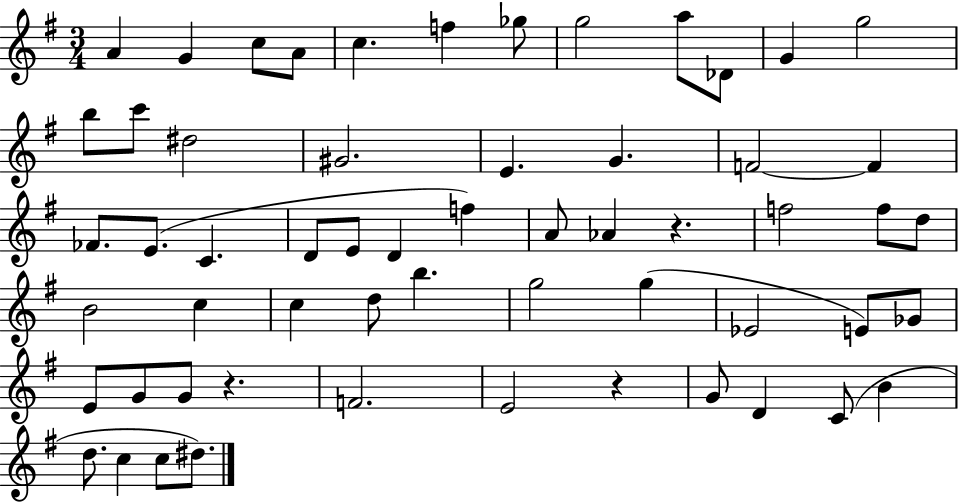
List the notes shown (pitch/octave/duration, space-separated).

A4/q G4/q C5/e A4/e C5/q. F5/q Gb5/e G5/h A5/e Db4/e G4/q G5/h B5/e C6/e D#5/h G#4/h. E4/q. G4/q. F4/h F4/q Fb4/e. E4/e. C4/q. D4/e E4/e D4/q F5/q A4/e Ab4/q R/q. F5/h F5/e D5/e B4/h C5/q C5/q D5/e B5/q. G5/h G5/q Eb4/h E4/e Gb4/e E4/e G4/e G4/e R/q. F4/h. E4/h R/q G4/e D4/q C4/e B4/q D5/e. C5/q C5/e D#5/e.